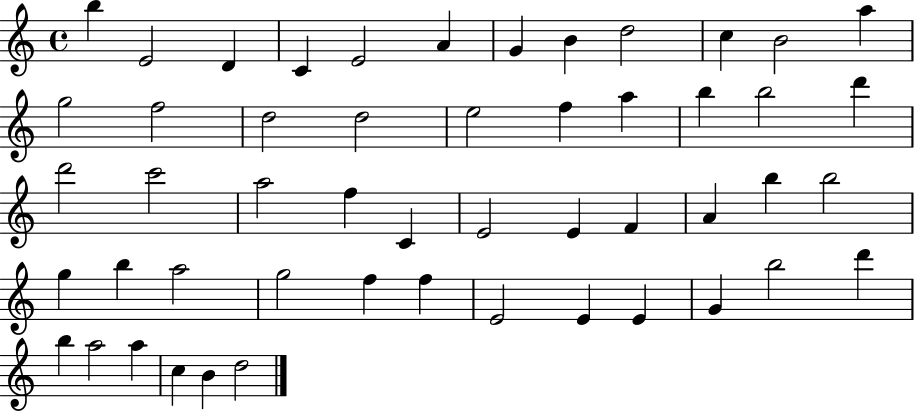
{
  \clef treble
  \time 4/4
  \defaultTimeSignature
  \key c \major
  b''4 e'2 d'4 | c'4 e'2 a'4 | g'4 b'4 d''2 | c''4 b'2 a''4 | \break g''2 f''2 | d''2 d''2 | e''2 f''4 a''4 | b''4 b''2 d'''4 | \break d'''2 c'''2 | a''2 f''4 c'4 | e'2 e'4 f'4 | a'4 b''4 b''2 | \break g''4 b''4 a''2 | g''2 f''4 f''4 | e'2 e'4 e'4 | g'4 b''2 d'''4 | \break b''4 a''2 a''4 | c''4 b'4 d''2 | \bar "|."
}